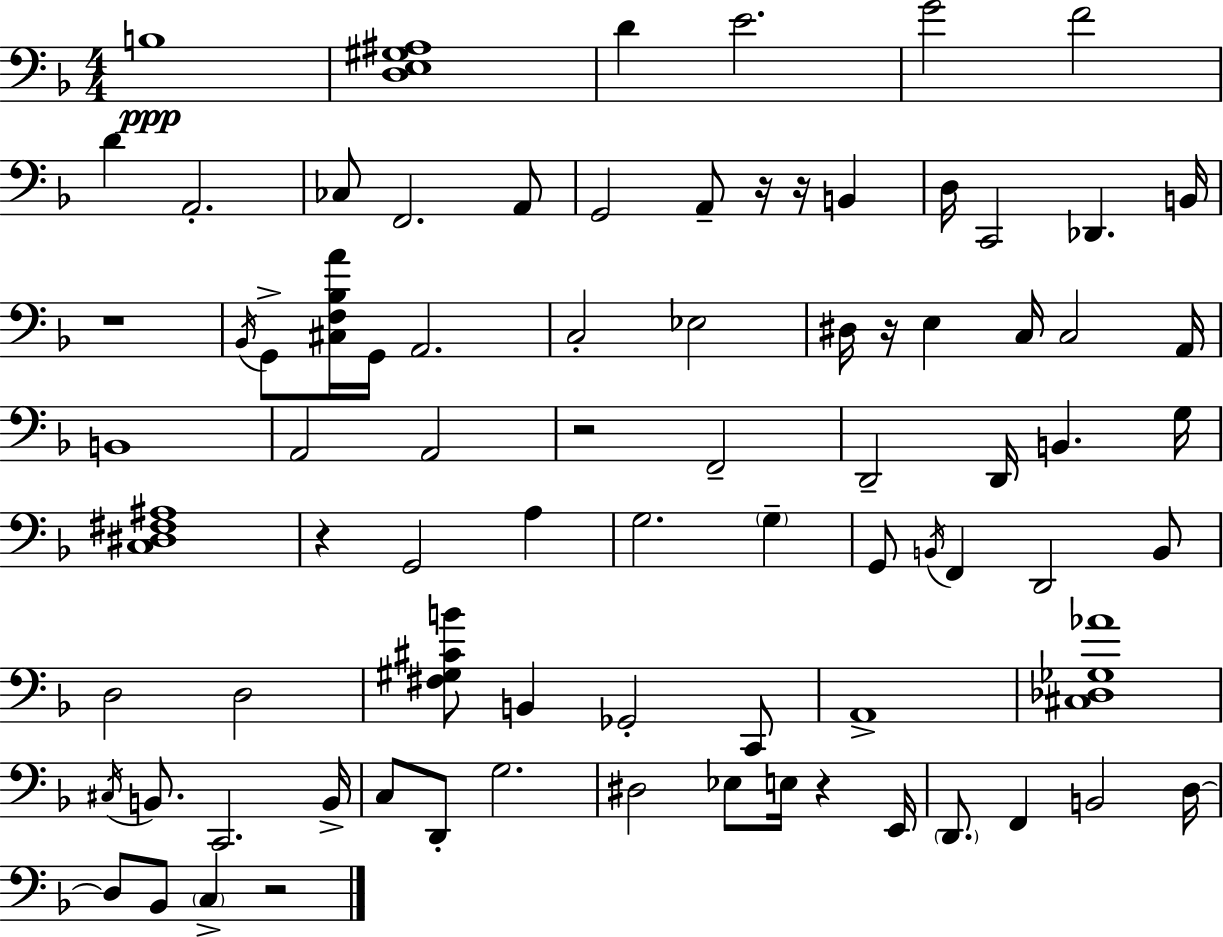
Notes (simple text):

B3/w [D3,E3,G#3,A#3]/w D4/q E4/h. G4/h F4/h D4/q A2/h. Cb3/e F2/h. A2/e G2/h A2/e R/s R/s B2/q D3/s C2/h Db2/q. B2/s R/w {Bb2/s} G2/e [C#3,F3,Bb3,A4]/s G2/s A2/h. C3/h Eb3/h D#3/s R/s E3/q C3/s C3/h A2/s B2/w A2/h A2/h R/h F2/h D2/h D2/s B2/q. G3/s [C3,D#3,F#3,A#3]/w R/q G2/h A3/q G3/h. G3/q G2/e {B2/s} F2/q D2/h B2/e D3/h D3/h [F#3,G#3,C#4,B4]/e B2/q Gb2/h C2/e A2/w [C#3,Db3,Gb3,Ab4]/w {C#3/s} B2/e. C2/h. B2/s C3/e D2/e G3/h. D#3/h Eb3/e E3/s R/q E2/s D2/e. F2/q B2/h D3/s D3/e Bb2/e C3/q R/h